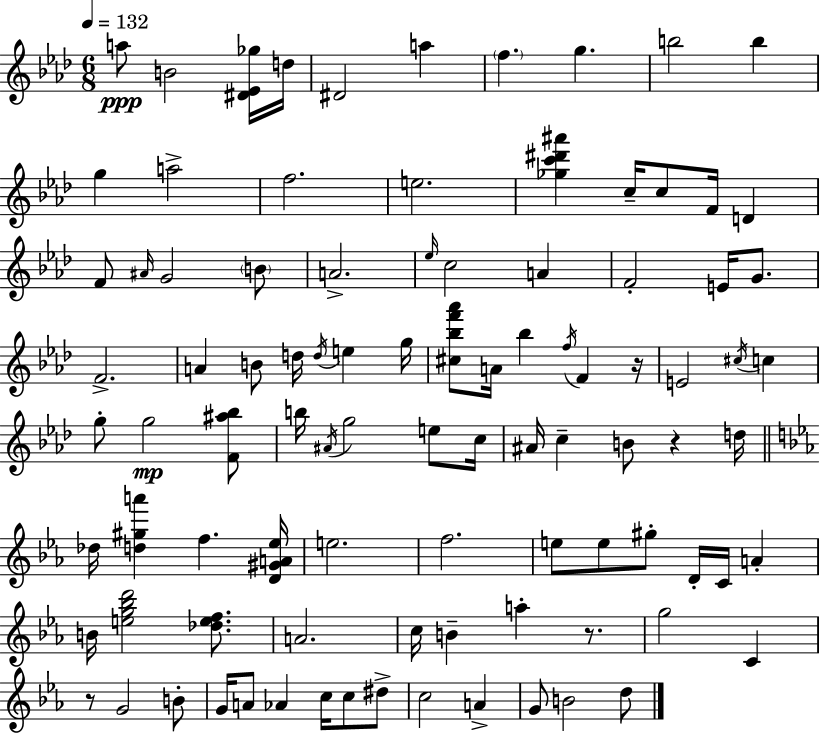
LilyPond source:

{
  \clef treble
  \numericTimeSignature
  \time 6/8
  \key aes \major
  \tempo 4 = 132
  a''8\ppp b'2 <dis' ees' ges''>16 d''16 | dis'2 a''4 | \parenthesize f''4. g''4. | b''2 b''4 | \break g''4 a''2-> | f''2. | e''2. | <ges'' c''' dis''' ais'''>4 c''16-- c''8 f'16 d'4 | \break f'8 \grace { ais'16 } g'2 \parenthesize b'8 | a'2.-> | \grace { ees''16 } c''2 a'4 | f'2-. e'16 g'8. | \break f'2.-> | a'4 b'8 d''16 \acciaccatura { d''16 } e''4 g''16 | <cis'' bes'' f''' aes'''>8 a'16 bes''4 \acciaccatura { f''16 } f'4 r16 | e'2 \acciaccatura { cis''16 } c''4 | \break g''8-. g''2\mp <f' ais'' bes''>8 | b''16 \acciaccatura { ais'16 } g''2 e''8 c''16 | ais'16 c''4-- b'8 r4 d''16 | \bar "||" \break \key ees \major des''16 <d'' gis'' a'''>4 f''4. <d' gis' a' ees''>16 | e''2. | f''2. | e''8 e''8 gis''8-. d'16-. c'16 a'4-. | \break b'16 <e'' g'' bes'' d'''>2 <des'' e'' f''>8. | a'2. | c''16 b'4-- a''4-. r8. | g''2 c'4 | \break r8 g'2 b'8-. | g'16 a'8 aes'4 c''16 c''8 dis''8-> | c''2 a'4-> | g'8 b'2 d''8 | \break \bar "|."
}